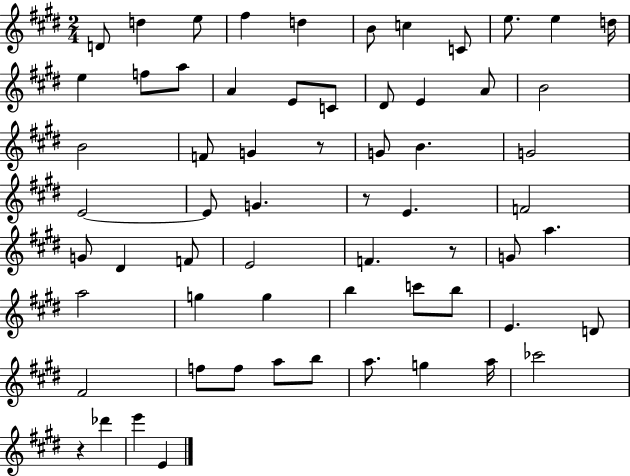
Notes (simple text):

D4/e D5/q E5/e F#5/q D5/q B4/e C5/q C4/e E5/e. E5/q D5/s E5/q F5/e A5/e A4/q E4/e C4/e D#4/e E4/q A4/e B4/h B4/h F4/e G4/q R/e G4/e B4/q. G4/h E4/h E4/e G4/q. R/e E4/q. F4/h G4/e D#4/q F4/e E4/h F4/q. R/e G4/e A5/q. A5/h G5/q G5/q B5/q C6/e B5/e E4/q. D4/e F#4/h F5/e F5/e A5/e B5/e A5/e. G5/q A5/s Cb6/h R/q Db6/q E6/q E4/q